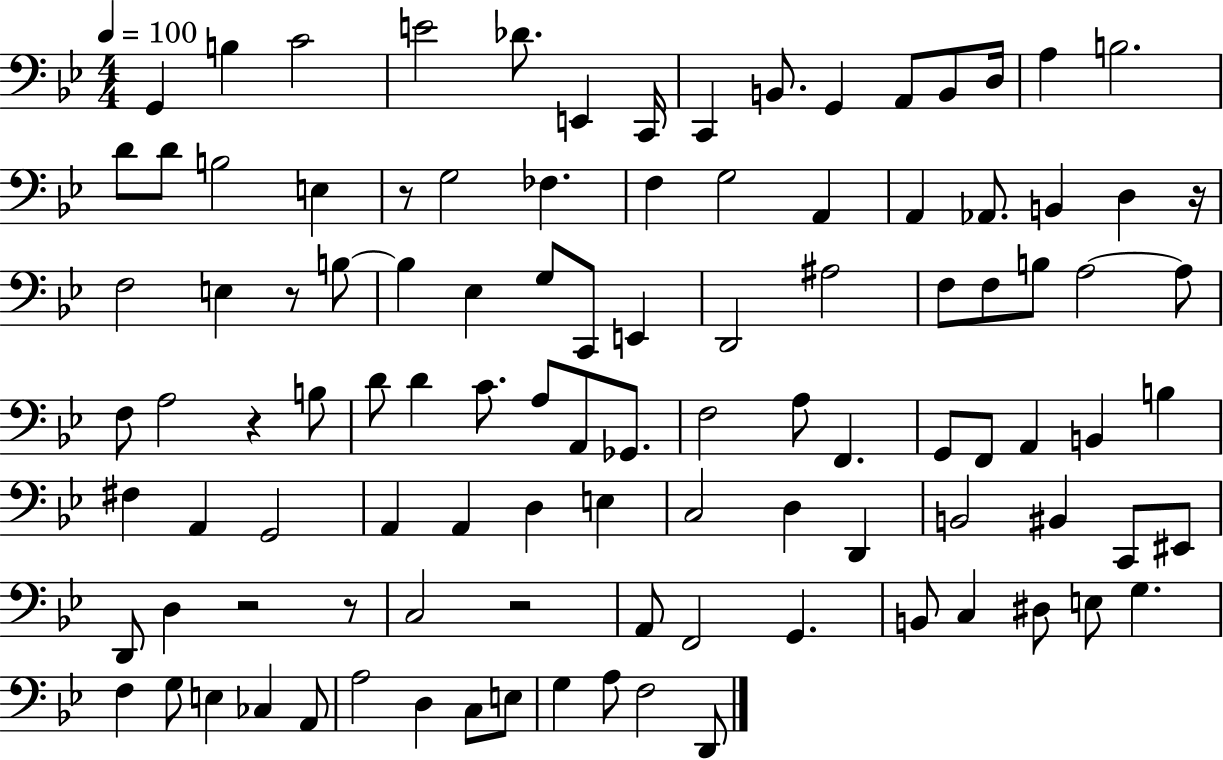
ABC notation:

X:1
T:
M:4/4
L:1/8
Q:1/4=100
K:Bb clef=bass
G,,2 =B,2 C4 | =E4 _D3/2 =E,,2 C,,/2 | C,,2 =B,,3/2 G,,2 A,, =B,, D,/2 | A,2 =B,6 |
D D =B,4 =E,2 | z G,4 _F,3 | F,2 G,4 A,,2 | A,,2 _A,,3/2 =B,,2 D,2 z/2 |
F,4 =E,2 z =B,- | =B,2 E,2 G, C,, =E,,2 | D,,4 ^A,4 | F, F, =B, A,4- A, |
F, A,4 z2 =B, | D D2 C3/2 A, A,, _G,,3/2 | F,4 A, F,,3 | G,, F,, A,,2 =B,,2 =B,2 |
^F,2 A,,2 G,,4 | A,,2 A,,2 D,2 =E,2 | C,4 D,2 D,,2 | =B,,4 ^B,,2 C,, ^E,, |
D,, D,2 z4 z | C,4 z4 | A,, F,,4 G,,3 | =B,, C,2 ^D, =E, G,3 |
F,2 G, =E,2 _C,2 A,, | A,4 D,2 C, =E, | G,2 A, F,4 D,, |]